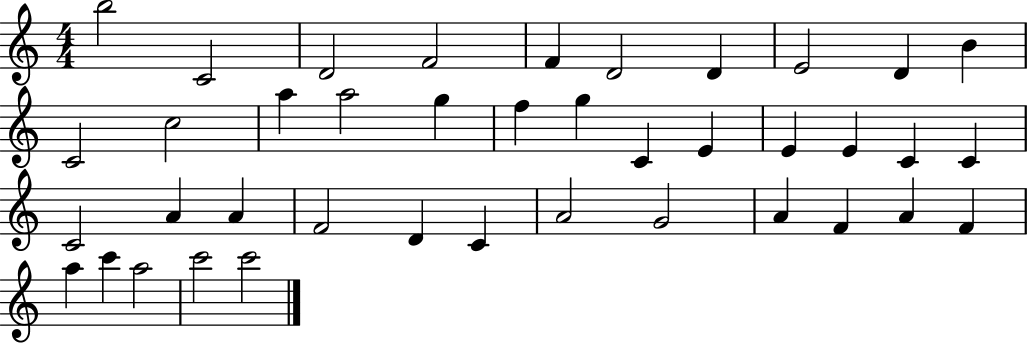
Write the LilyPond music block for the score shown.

{
  \clef treble
  \numericTimeSignature
  \time 4/4
  \key c \major
  b''2 c'2 | d'2 f'2 | f'4 d'2 d'4 | e'2 d'4 b'4 | \break c'2 c''2 | a''4 a''2 g''4 | f''4 g''4 c'4 e'4 | e'4 e'4 c'4 c'4 | \break c'2 a'4 a'4 | f'2 d'4 c'4 | a'2 g'2 | a'4 f'4 a'4 f'4 | \break a''4 c'''4 a''2 | c'''2 c'''2 | \bar "|."
}